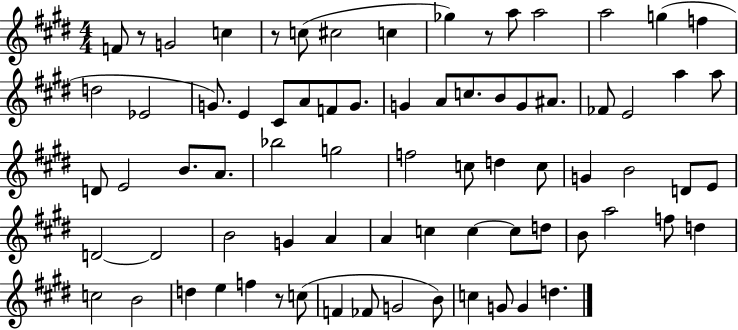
F4/e R/e G4/h C5/q R/e C5/e C#5/h C5/q Gb5/q R/e A5/e A5/h A5/h G5/q F5/q D5/h Eb4/h G4/e. E4/q C#4/e A4/e F4/e G4/e. G4/q A4/e C5/e. B4/e G4/e A#4/e. Fb4/e E4/h A5/q A5/e D4/e E4/h B4/e. A4/e. Bb5/h G5/h F5/h C5/e D5/q C5/e G4/q B4/h D4/e E4/e D4/h D4/h B4/h G4/q A4/q A4/q C5/q C5/q C5/e D5/e B4/e A5/h F5/e D5/q C5/h B4/h D5/q E5/q F5/q R/e C5/e F4/q Fb4/e G4/h B4/e C5/q G4/e G4/q D5/q.